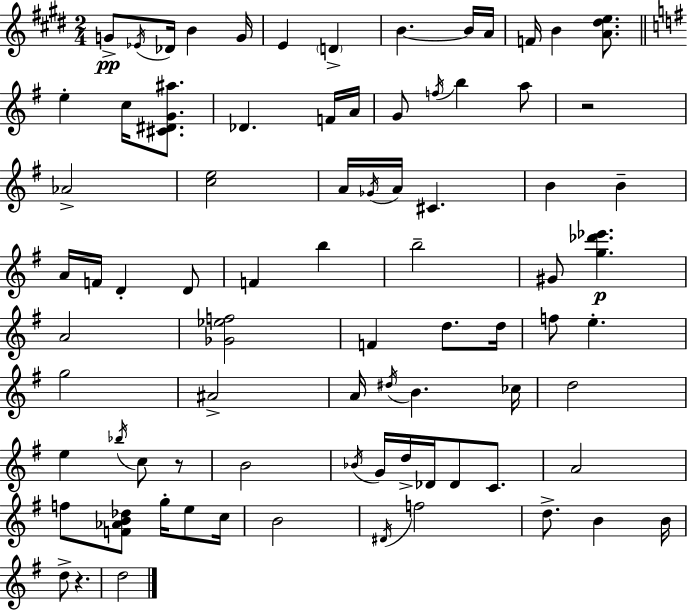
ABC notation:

X:1
T:
M:2/4
L:1/8
K:E
!pp!!accent!=G {/_E/2} _D/2 B2 =G/2 | E2 !accent!=D2 | B3- B/2 A/2 | =F/2 B2 [Ade]3/2 ||
K:G
.e2 c/2 [^C^DG^a]3/2 | _D3 =F/2 A/2 | G {/=f/2} b2 a | z4 |
!accent!_A4 | [ce]4 | A/2 {/_G/2} A/2 ^C3 | B2 !tenuto!B2 |
A/2 =F/2 .D2 D | =F2 b2 | !tenuto!b4 | ^G !p![=g_d'_e']3 |
A4 | [_G_e=f]4 | =F2 d3/2 d/2 | =f .e3 |
g4 | !accent!^A4 | A/2 {/^d/2} B3 _c/2 | d4 |
e2 {/_b/2} c z | B4 | {/_B/2} G/2 !accent!d/2 _D/2 _D C3/2 | A4 |
=f [=F_AB_d] .g/2 e c/2 | B4 | {/^D/2} =f4 | !accent!d3/2 B2 B/2 |
!accent!d z3 | d4 |]